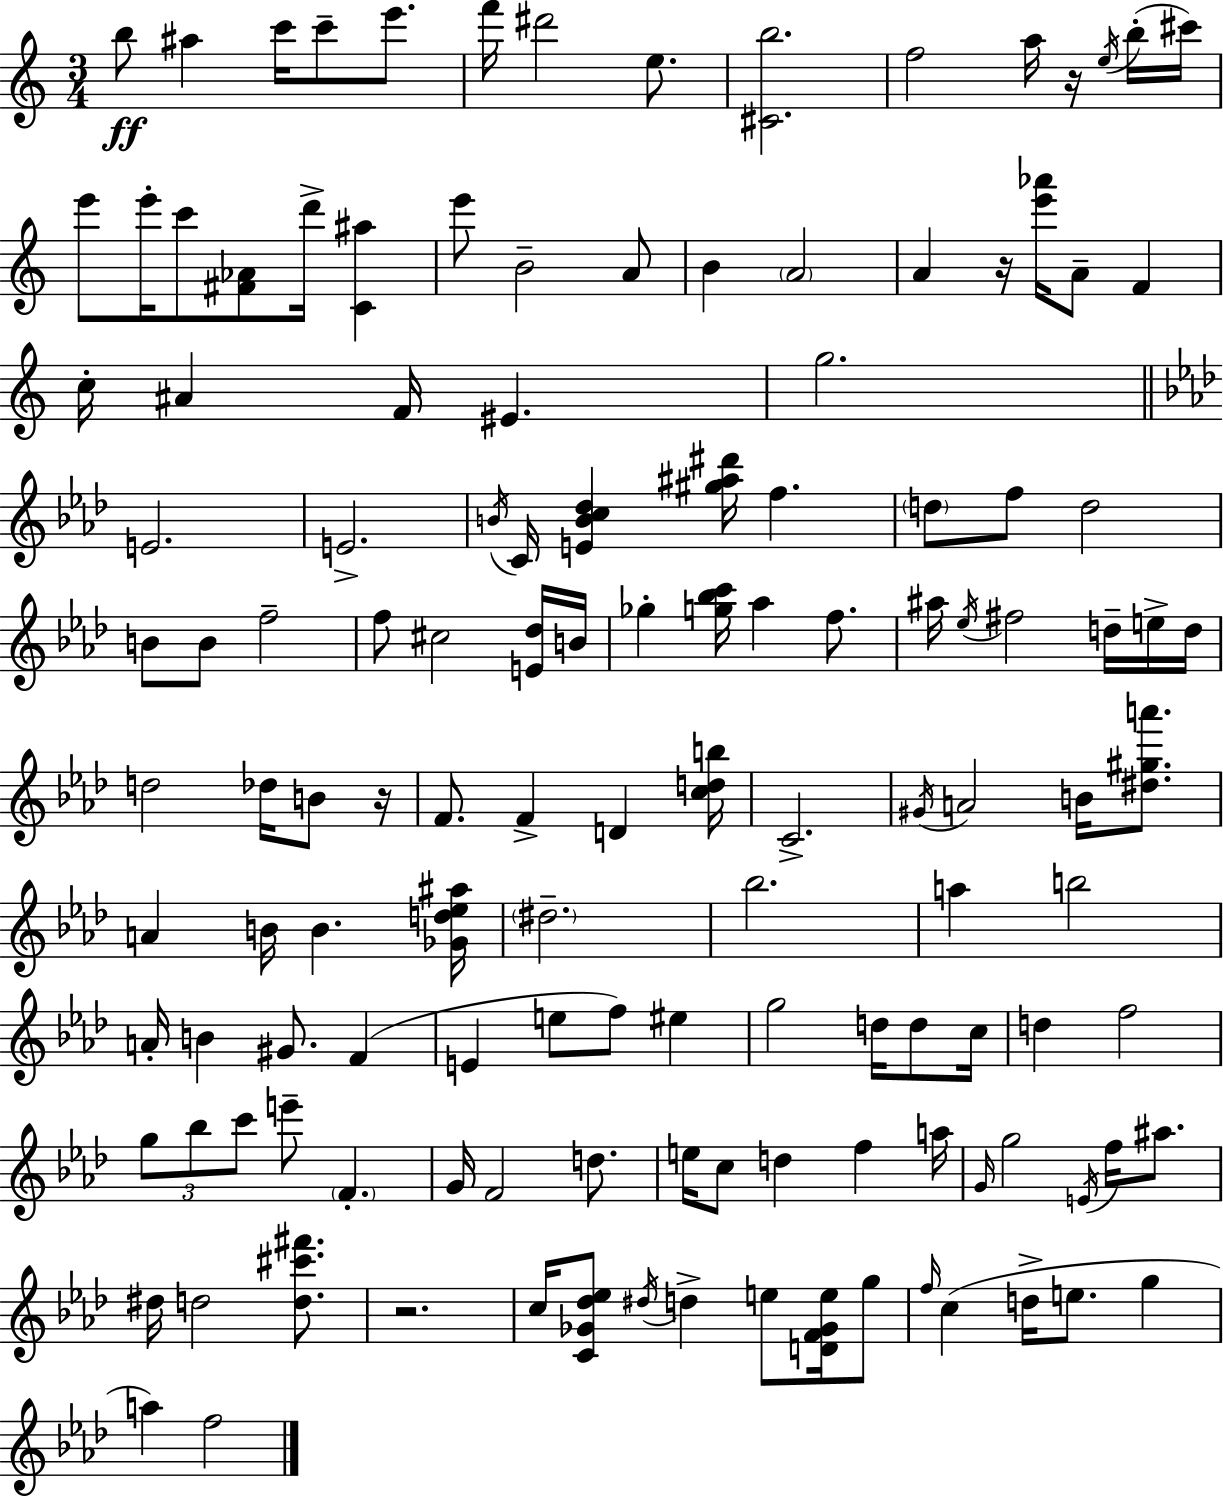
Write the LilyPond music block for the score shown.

{
  \clef treble
  \numericTimeSignature
  \time 3/4
  \key c \major
  b''8\ff ais''4 c'''16 c'''8-- e'''8. | f'''16 dis'''2 e''8. | <cis' b''>2. | f''2 a''16 r16 \acciaccatura { e''16 }( b''16-. cis'''16) | \break e'''8 e'''16-. c'''8 <fis' aes'>8 d'''16-> <c' ais''>4 | e'''8 b'2-- a'8 | b'4 \parenthesize a'2 | a'4 r16 <e''' aes'''>16 a'8-- f'4 | \break c''16-. ais'4 f'16 eis'4. | g''2. | \bar "||" \break \key aes \major e'2. | e'2.-> | \acciaccatura { b'16 } c'16 <e' b' c'' des''>4 <gis'' ais'' dis'''>16 f''4. | \parenthesize d''8 f''8 d''2 | \break b'8 b'8 f''2-- | f''8 cis''2 <e' des''>16 b'16 | ges''4-. <g'' bes'' c'''>16 aes''4 f''8. | ais''16 \acciaccatura { ees''16 } fis''2 d''16-- e''16-> d''16 | \break d''2 des''16 b'8 r16 | f'8. f'4-> d'4 <c'' d'' b''>16 | c'2.-> | \acciaccatura { gis'16 } a'2 b'16 <dis'' gis'' a'''>8. | \break a'4 b'16 b'4. <ges' d'' ees'' ais''>16 | \parenthesize dis''2.-- | bes''2. | a''4 b''2 | \break a'16-. b'4 gis'8. f'4( | e'4 e''8 f''8) eis''4 | g''2 d''16 d''8 c''16 | d''4 f''2 | \break \tuplet 3/2 { g''8 bes''8 c'''8 } e'''8-- \parenthesize f'4.-. | g'16 f'2 d''8. | e''16 c''8 d''4 f''4 a''16 | \grace { g'16 } g''2 \acciaccatura { e'16 } f''16 ais''8. | \break dis''16 d''2 <d'' cis''' fis'''>8. | r2. | c''16 <c' ges' des'' ees''>8 \acciaccatura { dis''16 } d''4-> e''8 <d' f' ges' e''>16 g''8 | \grace { f''16 }( c''4 d''16-> e''8. g''4 | \break a''4) f''2 | \bar "|."
}